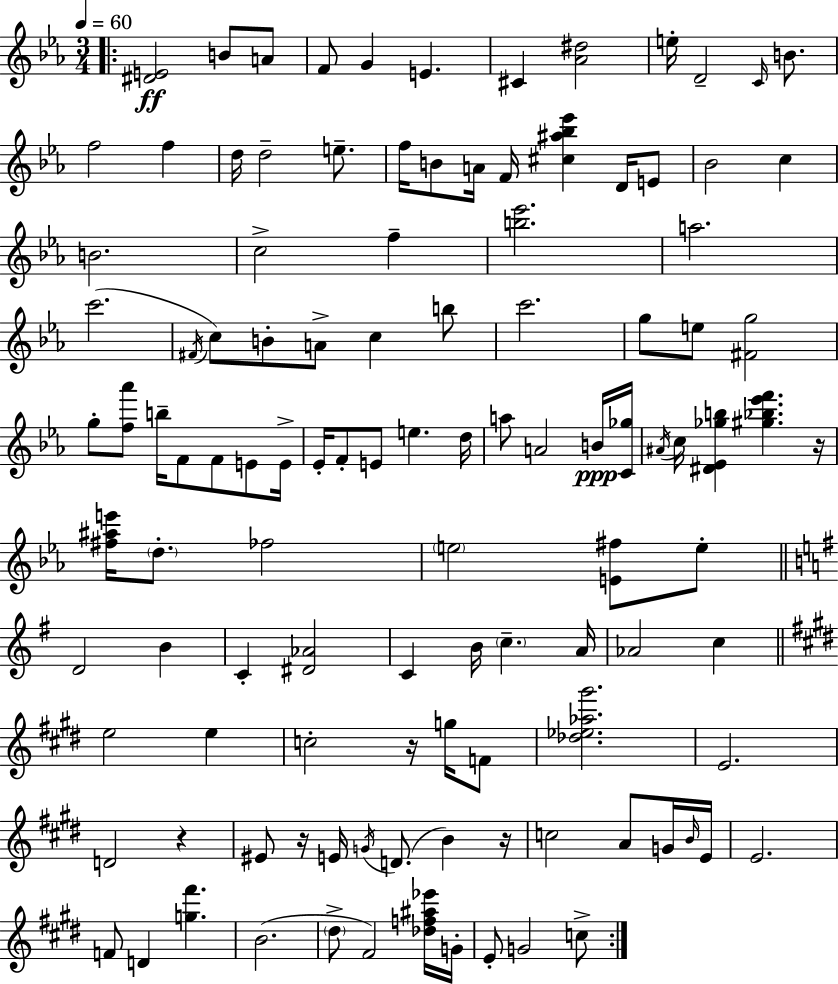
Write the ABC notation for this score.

X:1
T:
M:3/4
L:1/8
Q:1/4=60
K:Eb
|: !ff![^D=E]4 =B =A | F G2 =E3 | ^C2 [A^d]4 | .=e/2 !tenuto!D4 {C/2} =B3/2 |
f4 f2 | d/2 !tenuto!d4 !tenuto!=e3/2 | f/2 =B =A/2 F/2 [^c^a_be']2 D/2 =E | B4 c2 |
=B6 | !accent!c4 !tenuto!f2 | [=be']6 | =a6 |
(c'6 | {/^F/2} c) .=B !accent!=A c2 =b | c'6 | g =e [^Fg]4 |
.g [fa'] !tenuto!=b/2 F F =E !accent!=E/2 | .E/2 .F =E =e3 d/2 | =a =A4 !ppp!=B/2 [C_g]/2 | {/^A/2} c/2 [^DE_g=b]2 [^g_be'f']3 z/2 |
[^f^a=e']/2 .d3/2 _f4 | =e4 [=E^f] .=e ||
K:G
D4 B2 | .C2 [^D_A]4 | C2 B/2 !tenuto!c3 A/2 | _A4 c2 ||
K:E
e4 e2 | .=c4 z/2 =g/2 =F | [_d_e_ag']6 | E6 |
=D4 z2 | ^E z/2 =E/2 {/=G/2} (=D3/2 B2) z/2 | =c4 A =G/2 {B/2} E/2 | E6 |
=F =D2 [=g^f']3 | (B6 | !accent!d F4) [_d=f^a_e']/2 .=G/2 | .E =G4 !accent!=c :|